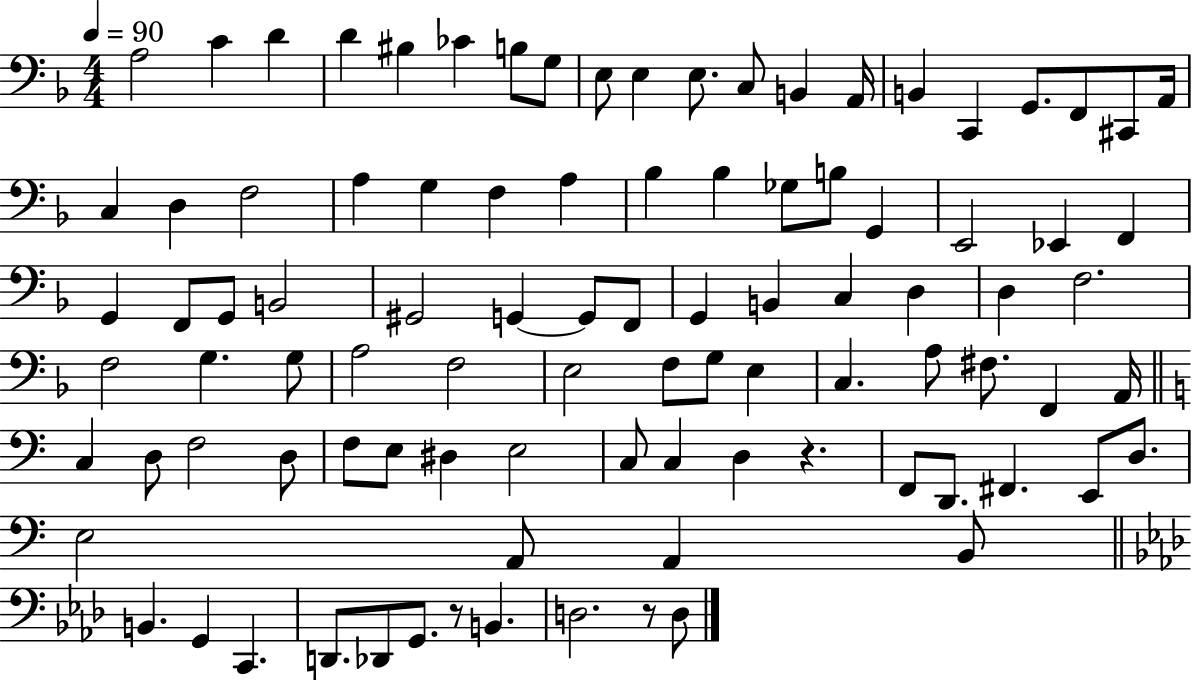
{
  \clef bass
  \numericTimeSignature
  \time 4/4
  \key f \major
  \tempo 4 = 90
  a2 c'4 d'4 | d'4 bis4 ces'4 b8 g8 | e8 e4 e8. c8 b,4 a,16 | b,4 c,4 g,8. f,8 cis,8 a,16 | \break c4 d4 f2 | a4 g4 f4 a4 | bes4 bes4 ges8 b8 g,4 | e,2 ees,4 f,4 | \break g,4 f,8 g,8 b,2 | gis,2 g,4~ g,8 f,8 | g,4 b,4 c4 d4 | d4 f2. | \break f2 g4. g8 | a2 f2 | e2 f8 g8 e4 | c4. a8 fis8. f,4 a,16 | \break \bar "||" \break \key c \major c4 d8 f2 d8 | f8 e8 dis4 e2 | c8 c4 d4 r4. | f,8 d,8. fis,4. e,8 d8. | \break e2 a,8 a,4 b,8 | \bar "||" \break \key f \minor b,4. g,4 c,4. | d,8. des,8 g,8. r8 b,4. | d2. r8 d8 | \bar "|."
}